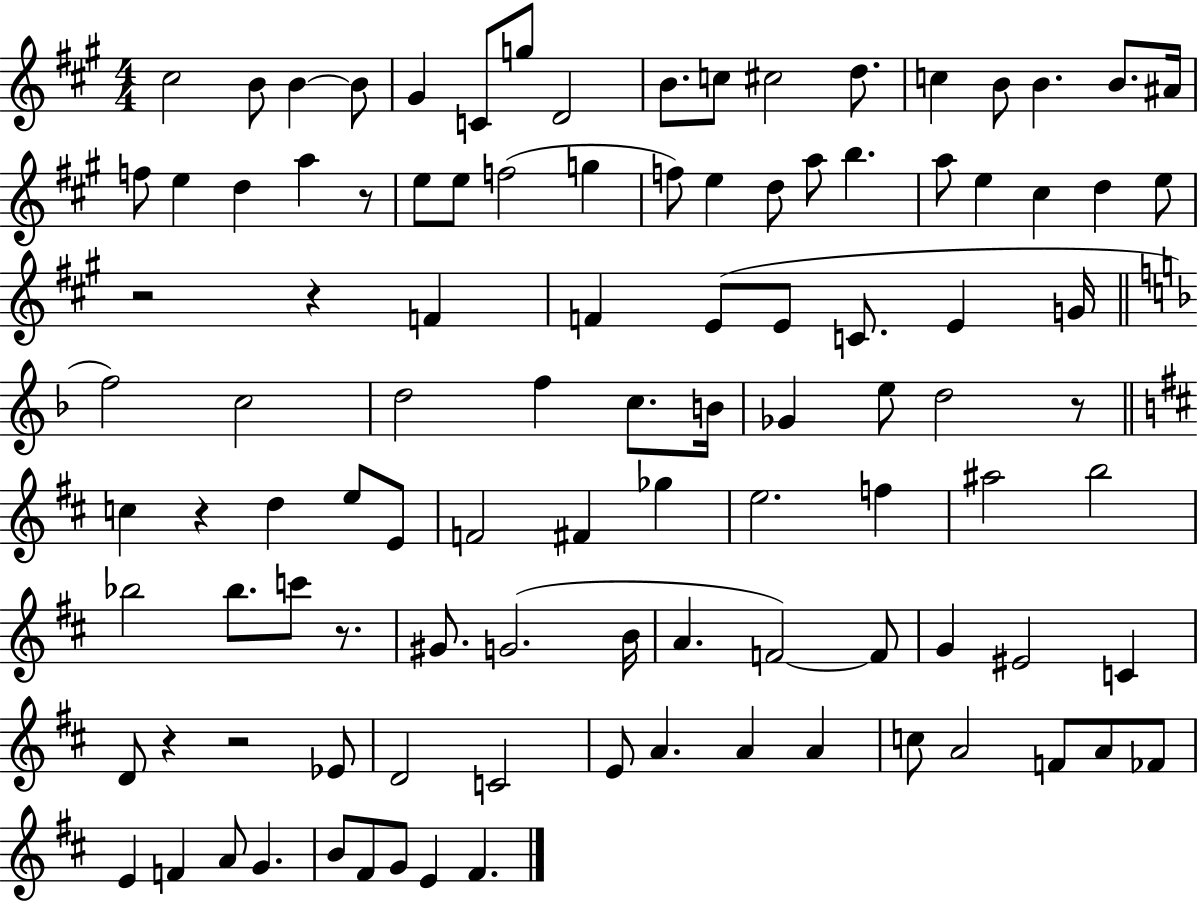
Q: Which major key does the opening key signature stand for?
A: A major